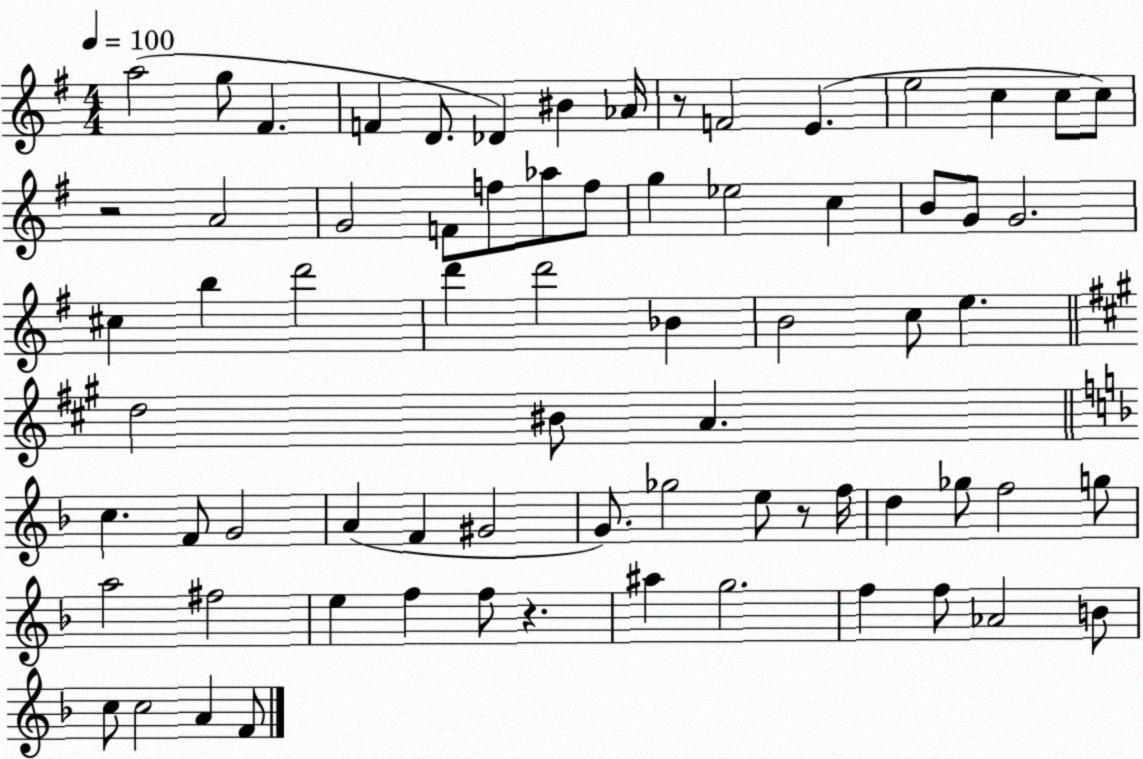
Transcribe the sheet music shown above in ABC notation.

X:1
T:
M:4/4
L:1/8
Q:1/4=100
K:G
(a4 g F3 | =F2 D3/2 _D2) ^B2 _A/2 | z =F4 (E3 | e4 c2 c c) |
z4 A4 | G4 =F =f _a =f | g2 _e4 c2 | B G G6 |
^c2 b2 d'4 | d'2 d'4 _B2 | B4 c e3 ||
K:A
d4 ^B A3 ||
K:Dm
c3 F G4 | (A2 F2 ^G4 | G3/2) _g4 e z f/2 | d2 _g f4 =g |
a4 ^f4 | e2 f2 f z3 | ^a2 g6 | f2 f _A4 =B |
c c4 A2 F |]